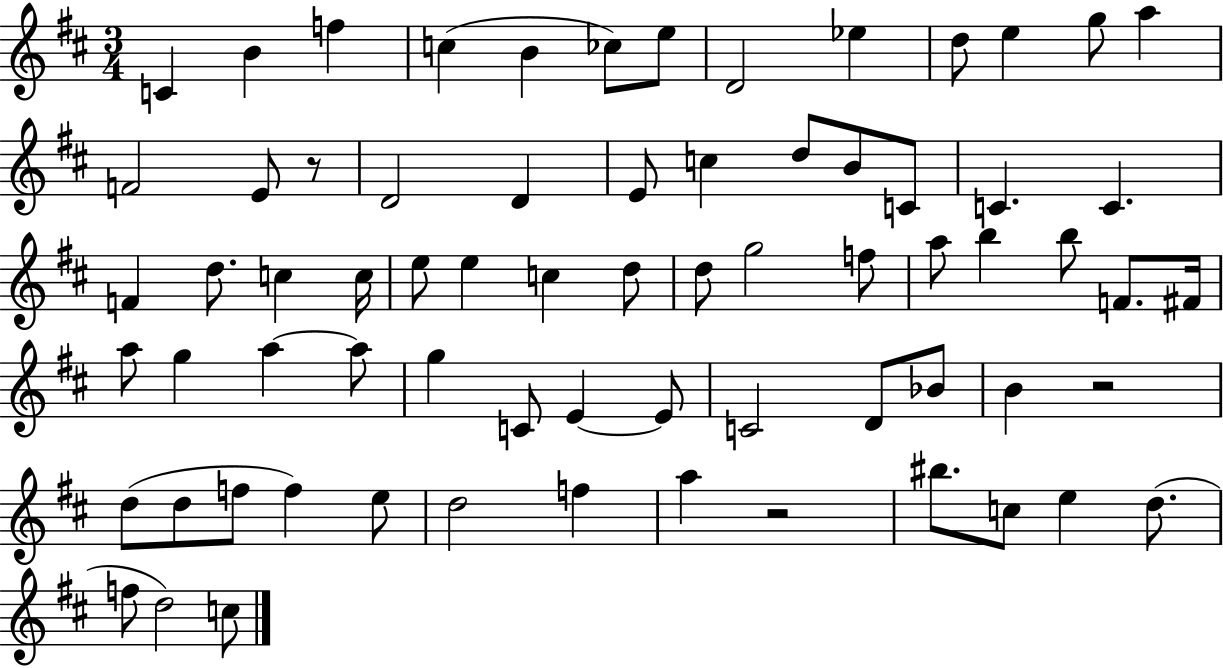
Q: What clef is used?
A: treble